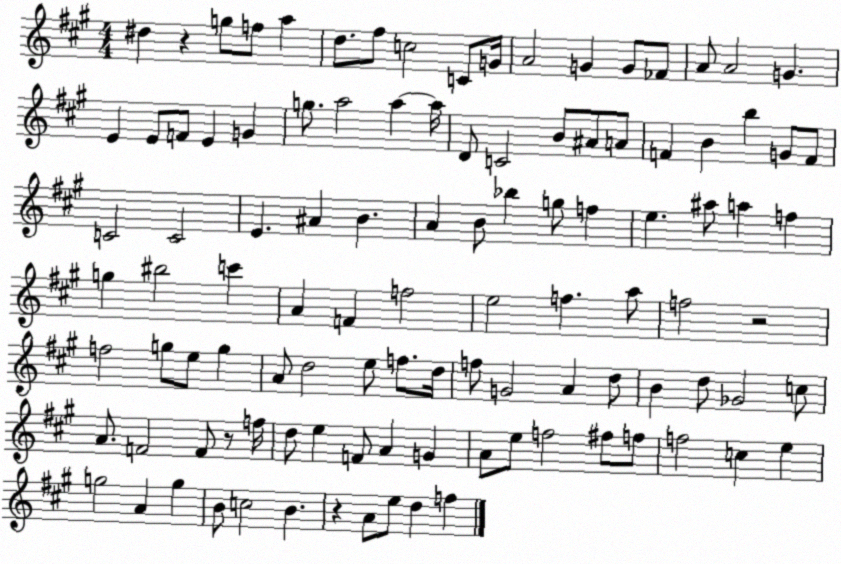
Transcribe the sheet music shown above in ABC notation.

X:1
T:
M:4/4
L:1/8
K:A
^d2 z2 =g =f a2 | d3/2 f =c4 =C =G/2 | A4 =G2 =G _F | A A4 =G3 |
E2 E =F E2 =G2 | =g3/2 a4 a2- a/2 | D =C4 B ^A =A | =F2 B2 b2 =G =F |
=C4 =C4 | E3 ^A2 B3 | A2 B _b2 =g =f2 | e3 ^a =a2 =f2 |
=g2 ^b4 =c'2 | A2 =F2 =f4 | e4 =f3 a | =f4 z4 |
=f4 =g e =g2 | A d4 e =f3/2 d/2 | =f =G4 A2 d | B2 d _G4 =c |
A3/2 =F4 =F z =f/2 | d e2 =F A2 =G2 | A e =f4 ^f =f | =f4 =c2 e2 |
=g4 A2 =g2 | B =c4 B3 | z2 A e d2 =f2 |]